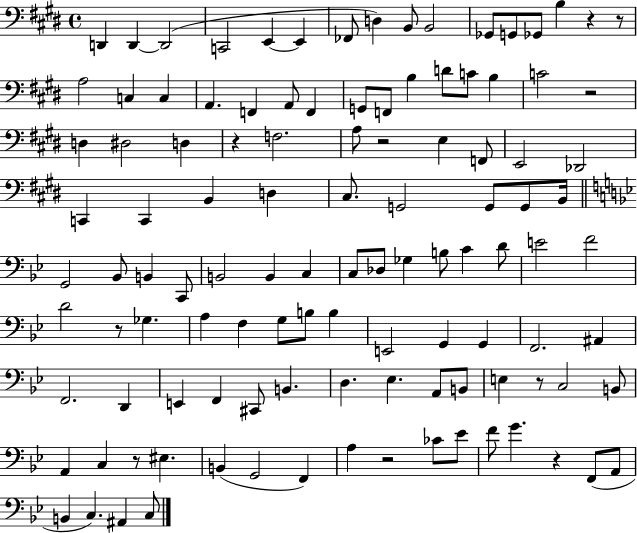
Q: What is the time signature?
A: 4/4